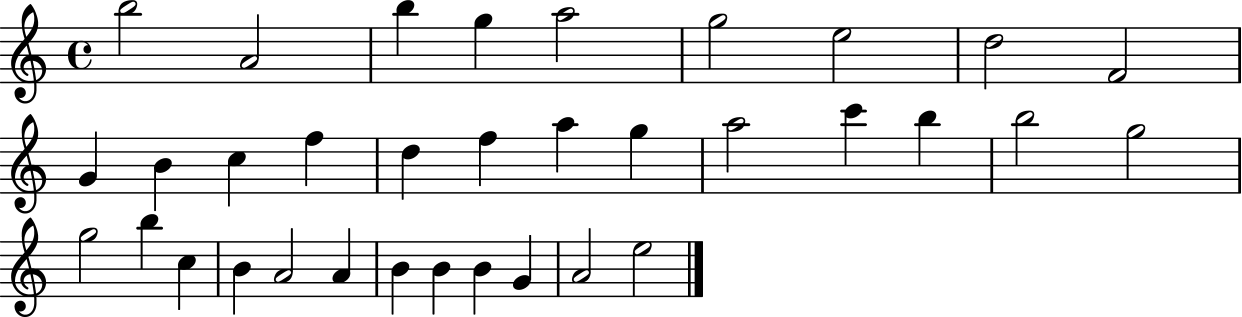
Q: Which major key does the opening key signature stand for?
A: C major